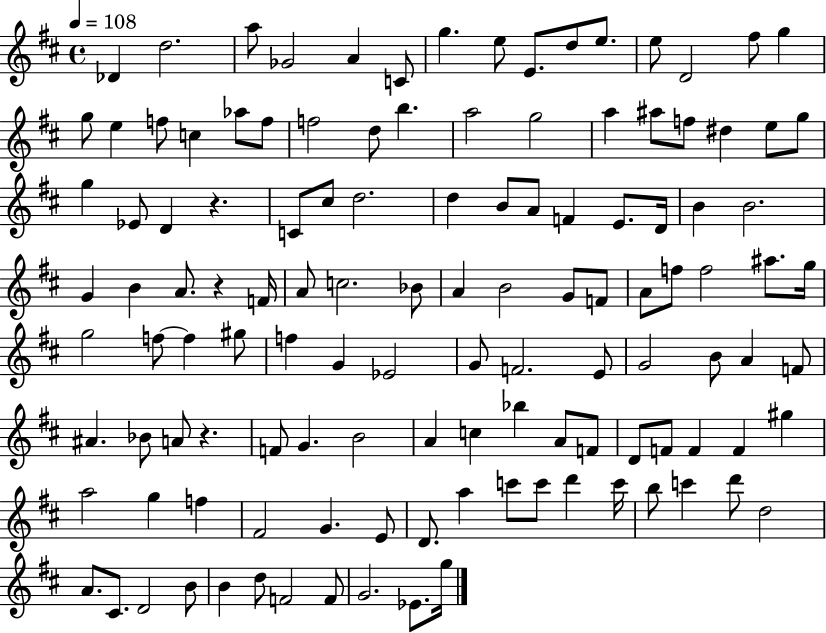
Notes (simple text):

Db4/q D5/h. A5/e Gb4/h A4/q C4/e G5/q. E5/e E4/e. D5/e E5/e. E5/e D4/h F#5/e G5/q G5/e E5/q F5/e C5/q Ab5/e F5/e F5/h D5/e B5/q. A5/h G5/h A5/q A#5/e F5/e D#5/q E5/e G5/e G5/q Eb4/e D4/q R/q. C4/e C#5/e D5/h. D5/q B4/e A4/e F4/q E4/e. D4/s B4/q B4/h. G4/q B4/q A4/e. R/q F4/s A4/e C5/h. Bb4/e A4/q B4/h G4/e F4/e A4/e F5/e F5/h A#5/e. G5/s G5/h F5/e F5/q G#5/e F5/q G4/q Eb4/h G4/e F4/h. E4/e G4/h B4/e A4/q F4/e A#4/q. Bb4/e A4/e R/q. F4/e G4/q. B4/h A4/q C5/q Bb5/q A4/e F4/e D4/e F4/e F4/q F4/q G#5/q A5/h G5/q F5/q F#4/h G4/q. E4/e D4/e. A5/q C6/e C6/e D6/q C6/s B5/e C6/q D6/e D5/h A4/e. C#4/e. D4/h B4/e B4/q D5/e F4/h F4/e G4/h. Eb4/e. G5/s